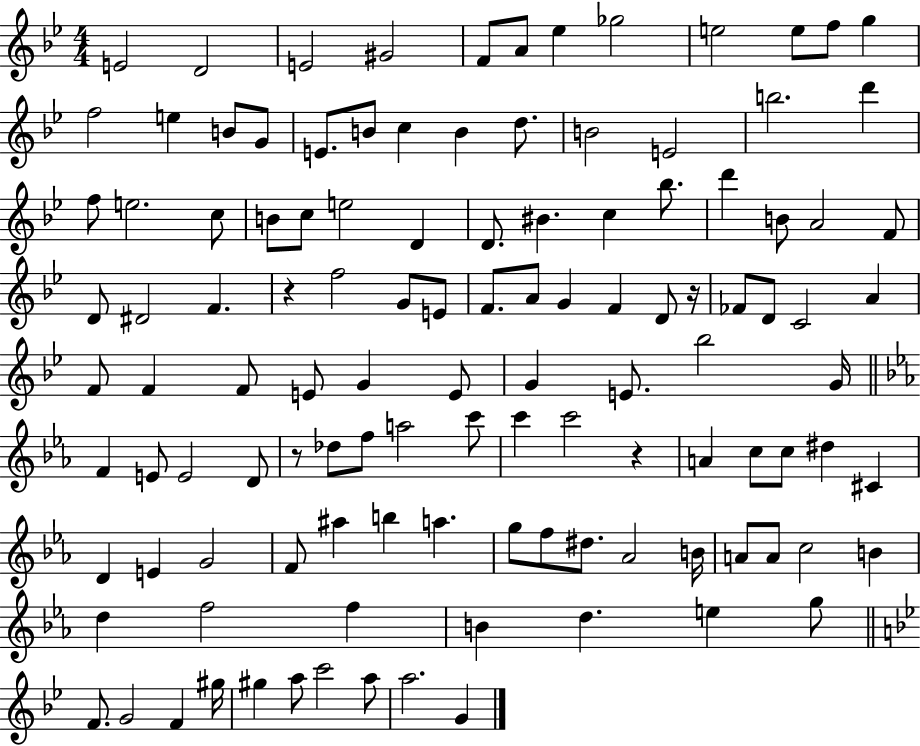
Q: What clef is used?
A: treble